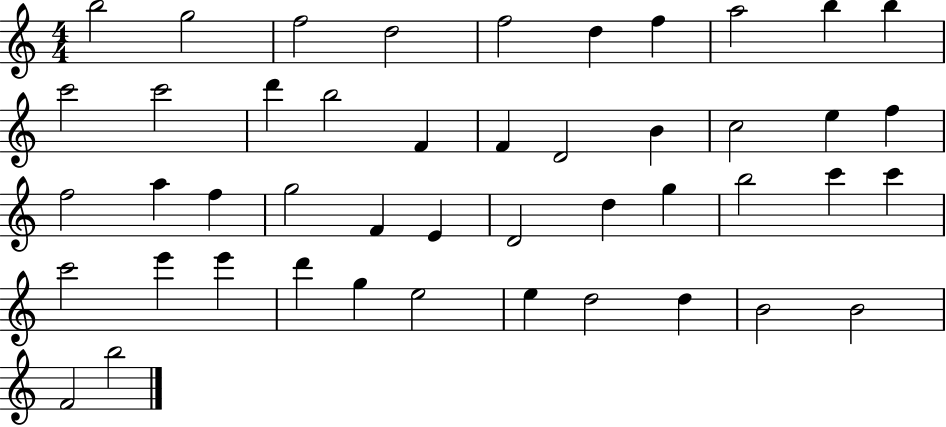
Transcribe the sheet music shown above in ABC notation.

X:1
T:
M:4/4
L:1/8
K:C
b4 g4 | f4 d4 | f4 d2 f2 | a4 b2 b2 |
c'4 c'4 | d'2 b4 F2 | F2 D4 B2 | c4 e2 f2 |
f4 a2 f2 | g4 F2 E2 | D4 d2 g2 | b4 c'2 c'2 |
c'4 e'2 e'2 | d'2 g2 e4 | e2 d4 d2 | B4 B4 |
F4 b4 |]